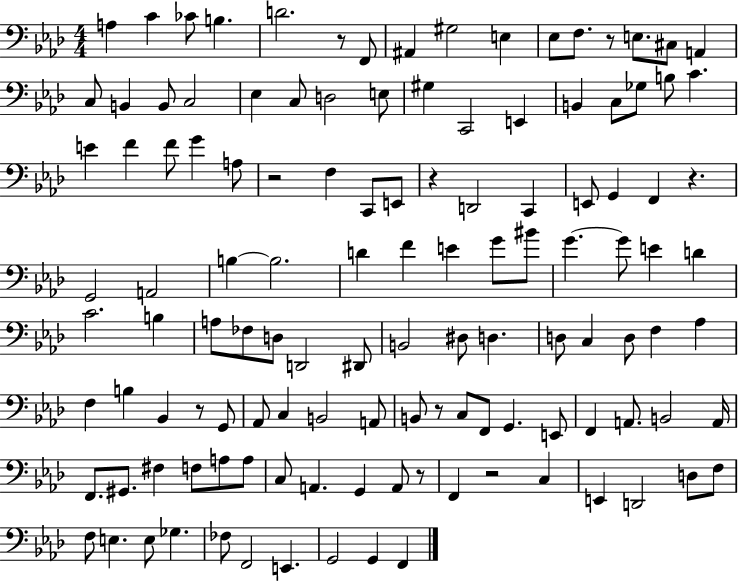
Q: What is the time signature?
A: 4/4